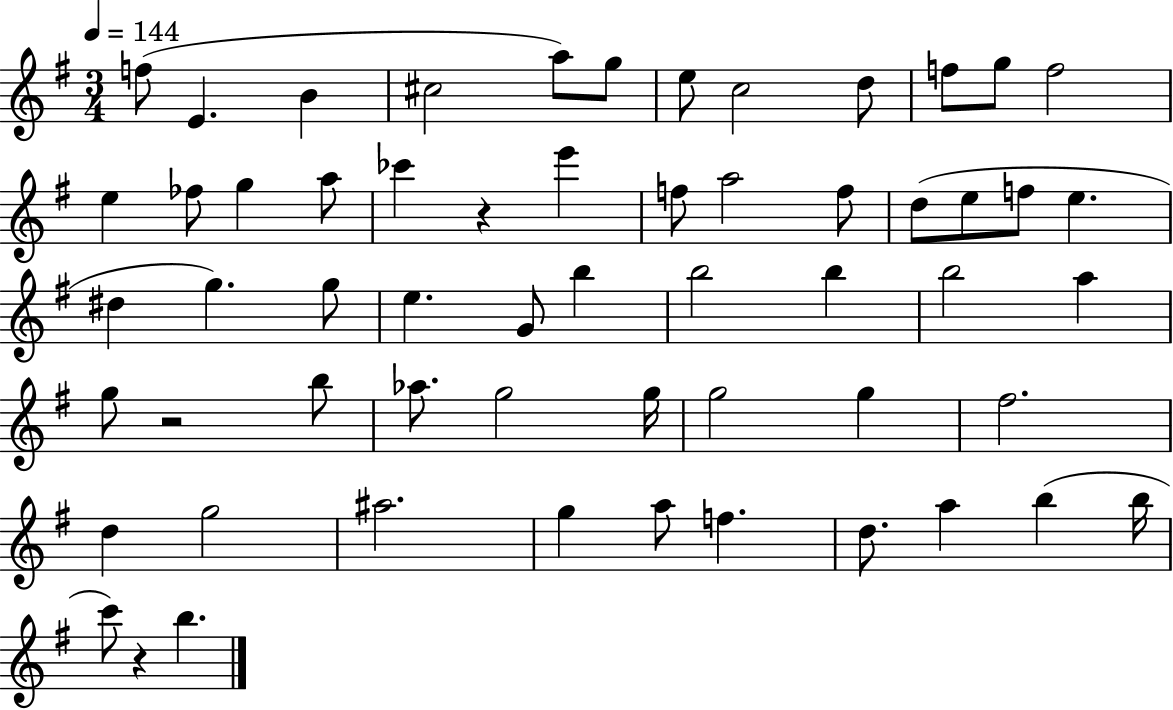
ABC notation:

X:1
T:
M:3/4
L:1/8
Q:1/4=144
K:G
(=f E3 B2 | ^c4 a) g | e c4 d | =f g =f4 |
e2 _f g2 a | _c'2 z2 e'2 | =f a4 =f | (d e =f e3 |
^d2 g3) g | e3 G b2 | b4 b2 | b4 a2 |
g z4 b | _a3/2 g4 g/2 | g4 g2 | f6 |
d2 g4 | ^a6 | g2 a =f3 | d3/2 a2 (b2 b/2 |
c') z2 b3 |]